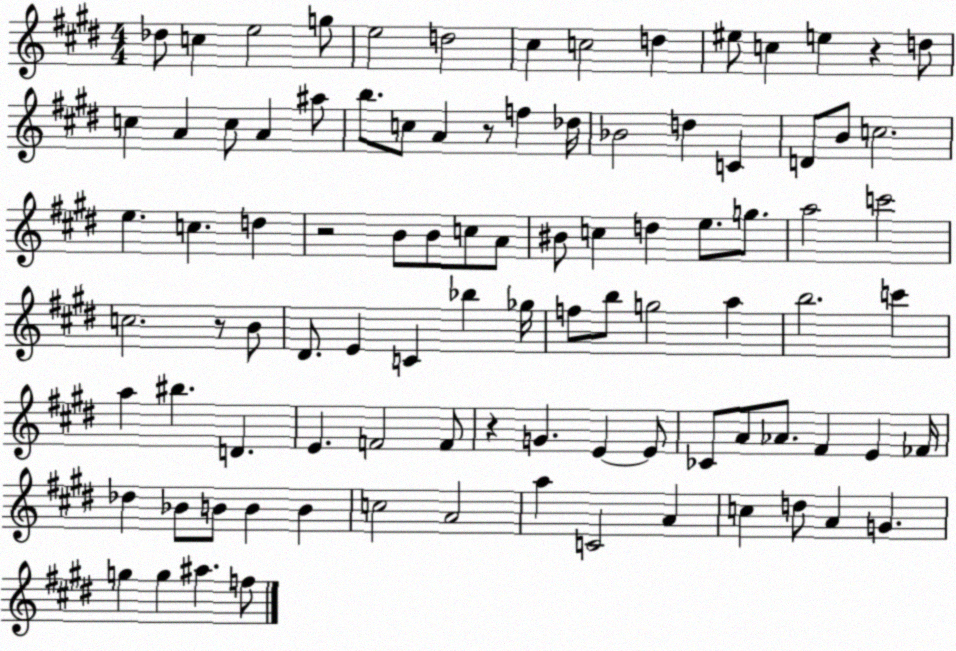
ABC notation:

X:1
T:
M:4/4
L:1/8
K:E
_d =c2 e4 =g | e4 =d4 | c2 =c4 =d2 | ^e =c2 =e2 z2 =d |
=c2 A2 =c A2 ^a | b3/2 =c A2 z =f2 _d/2 | _B4 =d2 =C2 | =D B =c6 |
e3 =c3 =d2 | z4 B B =c A | ^B =c2 =d2 e3/2 =g3/2 | a4 =c'4 |
=c6 z B | D3/2 E2 =C2 _b2 _g/2 | =f b =g4 a2 | b6 =c'2 |
a2 ^b3 =D3 | E3 =F4 =F | z2 =G3 E2- E | _C A _A3/2 F2 E2 _F/2 |
_d2 _B =B =B2 =B2 | =c4 A4 | a2 =C4 A2 | =c2 =d A2 =G3 |
=g2 =g2 ^a3 =f |]